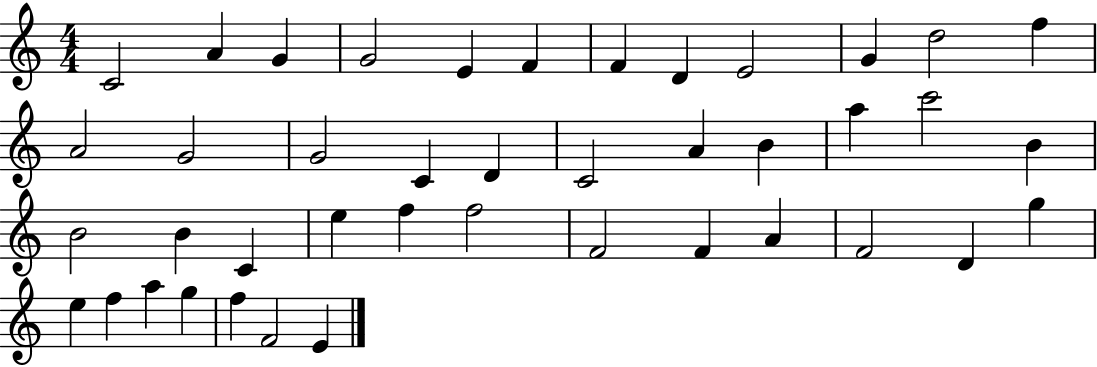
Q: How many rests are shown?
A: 0